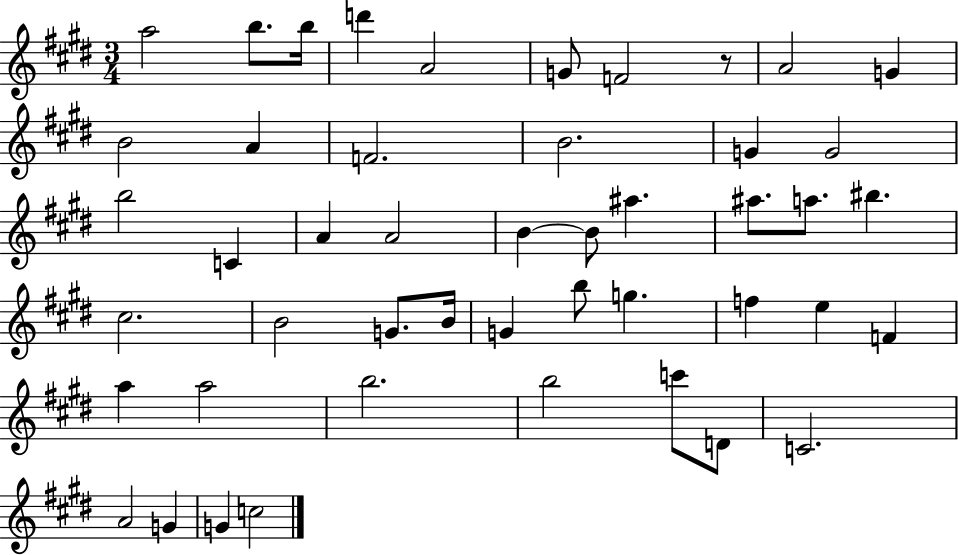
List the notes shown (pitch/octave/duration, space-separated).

A5/h B5/e. B5/s D6/q A4/h G4/e F4/h R/e A4/h G4/q B4/h A4/q F4/h. B4/h. G4/q G4/h B5/h C4/q A4/q A4/h B4/q B4/e A#5/q. A#5/e. A5/e. B#5/q. C#5/h. B4/h G4/e. B4/s G4/q B5/e G5/q. F5/q E5/q F4/q A5/q A5/h B5/h. B5/h C6/e D4/e C4/h. A4/h G4/q G4/q C5/h